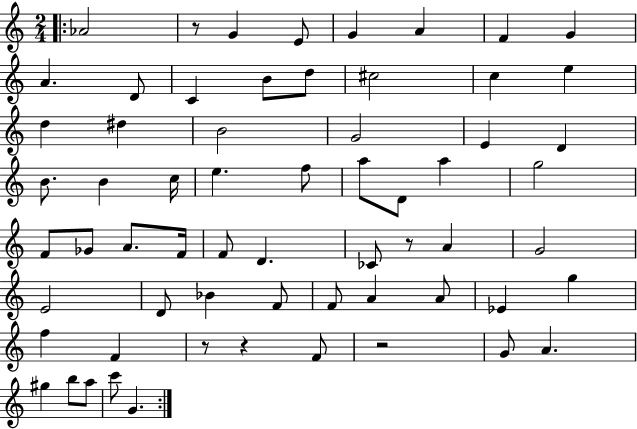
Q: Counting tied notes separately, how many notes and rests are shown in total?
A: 63